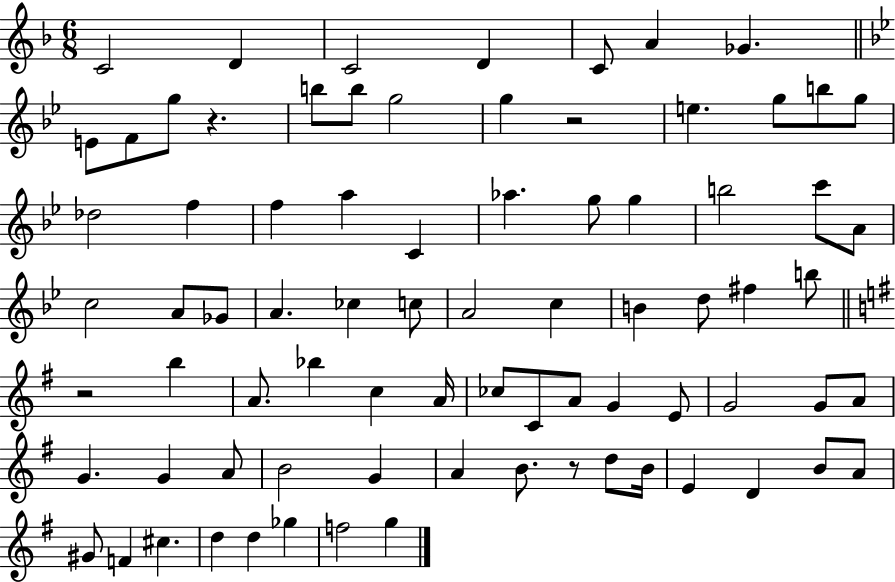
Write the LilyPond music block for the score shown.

{
  \clef treble
  \numericTimeSignature
  \time 6/8
  \key f \major
  c'2 d'4 | c'2 d'4 | c'8 a'4 ges'4. | \bar "||" \break \key bes \major e'8 f'8 g''8 r4. | b''8 b''8 g''2 | g''4 r2 | e''4. g''8 b''8 g''8 | \break des''2 f''4 | f''4 a''4 c'4 | aes''4. g''8 g''4 | b''2 c'''8 a'8 | \break c''2 a'8 ges'8 | a'4. ces''4 c''8 | a'2 c''4 | b'4 d''8 fis''4 b''8 | \break \bar "||" \break \key g \major r2 b''4 | a'8. bes''4 c''4 a'16 | ces''8 c'8 a'8 g'4 e'8 | g'2 g'8 a'8 | \break g'4. g'4 a'8 | b'2 g'4 | a'4 b'8. r8 d''8 b'16 | e'4 d'4 b'8 a'8 | \break gis'8 f'4 cis''4. | d''4 d''4 ges''4 | f''2 g''4 | \bar "|."
}